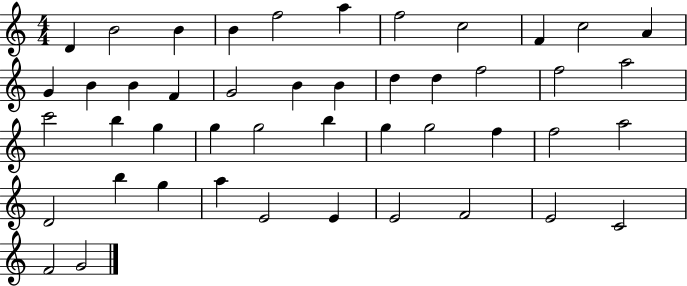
{
  \clef treble
  \numericTimeSignature
  \time 4/4
  \key c \major
  d'4 b'2 b'4 | b'4 f''2 a''4 | f''2 c''2 | f'4 c''2 a'4 | \break g'4 b'4 b'4 f'4 | g'2 b'4 b'4 | d''4 d''4 f''2 | f''2 a''2 | \break c'''2 b''4 g''4 | g''4 g''2 b''4 | g''4 g''2 f''4 | f''2 a''2 | \break d'2 b''4 g''4 | a''4 e'2 e'4 | e'2 f'2 | e'2 c'2 | \break f'2 g'2 | \bar "|."
}